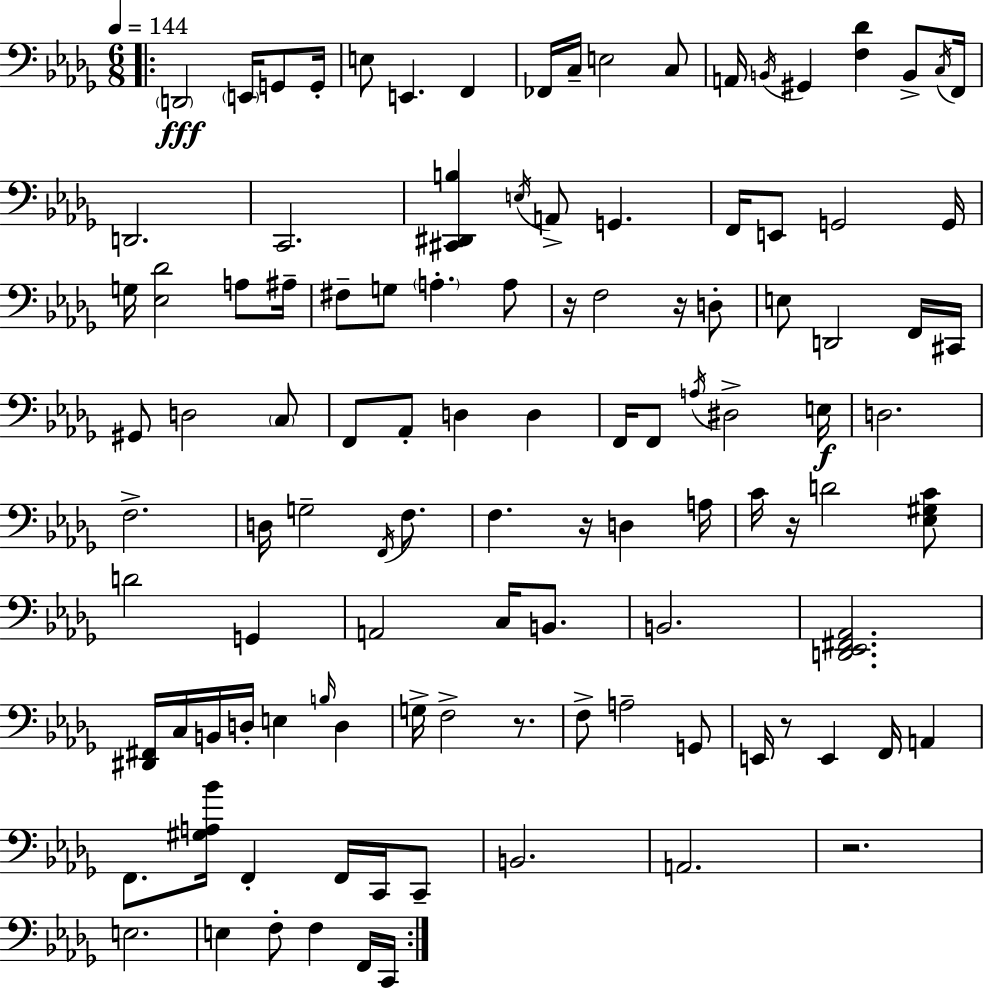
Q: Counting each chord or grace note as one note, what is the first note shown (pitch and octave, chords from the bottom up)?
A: D2